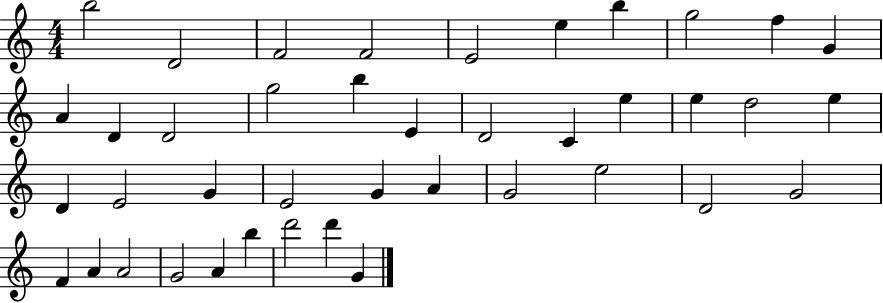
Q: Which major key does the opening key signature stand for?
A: C major